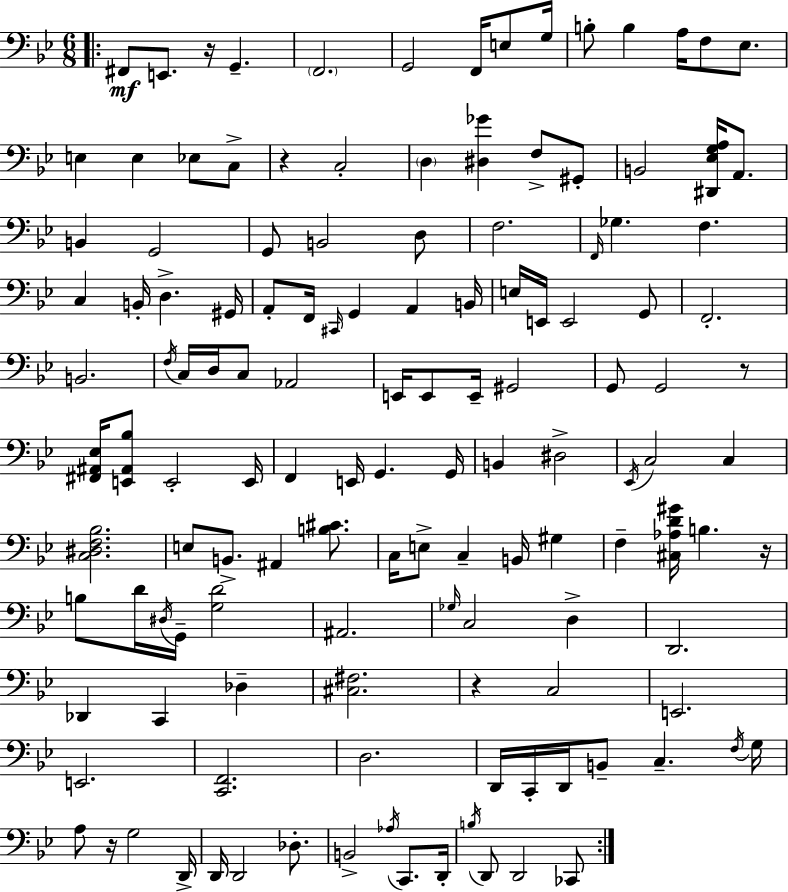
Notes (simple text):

F#2/e E2/e. R/s G2/q. F2/h. G2/h F2/s E3/e G3/s B3/e B3/q A3/s F3/e Eb3/e. E3/q E3/q Eb3/e C3/e R/q C3/h D3/q [D#3,Gb4]/q F3/e G#2/e B2/h [D#2,Eb3,G3,A3]/s A2/e. B2/q G2/h G2/e B2/h D3/e F3/h. {F2/s} Gb3/q. F3/q. C3/q B2/s D3/q. G#2/s A2/e F2/s {C#2/s} G2/q A2/q B2/s E3/s E2/s E2/h G2/e F2/h. B2/h. {F3/s} C3/s D3/s C3/e Ab2/h E2/s E2/e E2/s G#2/h G2/e G2/h R/e [F#2,A#2,Eb3]/s [E2,A#2,Bb3]/e E2/h E2/s F2/q E2/s G2/q. G2/s B2/q D#3/h {Eb2/s} C3/h C3/q [C3,D#3,F3,Bb3]/h. E3/e B2/e. A#2/q [B3,C#4]/e. C3/s E3/e C3/q B2/s G#3/q F3/q [C#3,Ab3,D4,G#4]/s B3/q. R/s B3/e D4/s {D#3/s} G2/s [G3,D4]/h A#2/h. {Gb3/s} C3/h D3/q D2/h. Db2/q C2/q Db3/q [C#3,F#3]/h. R/q C3/h E2/h. E2/h. [C2,F2]/h. D3/h. D2/s C2/s D2/s B2/e C3/q. {F3/s} G3/s A3/e R/s G3/h D2/s D2/s D2/h Db3/e. B2/h {Ab3/s} C2/e. D2/s {B3/s} D2/e D2/h Cb2/e